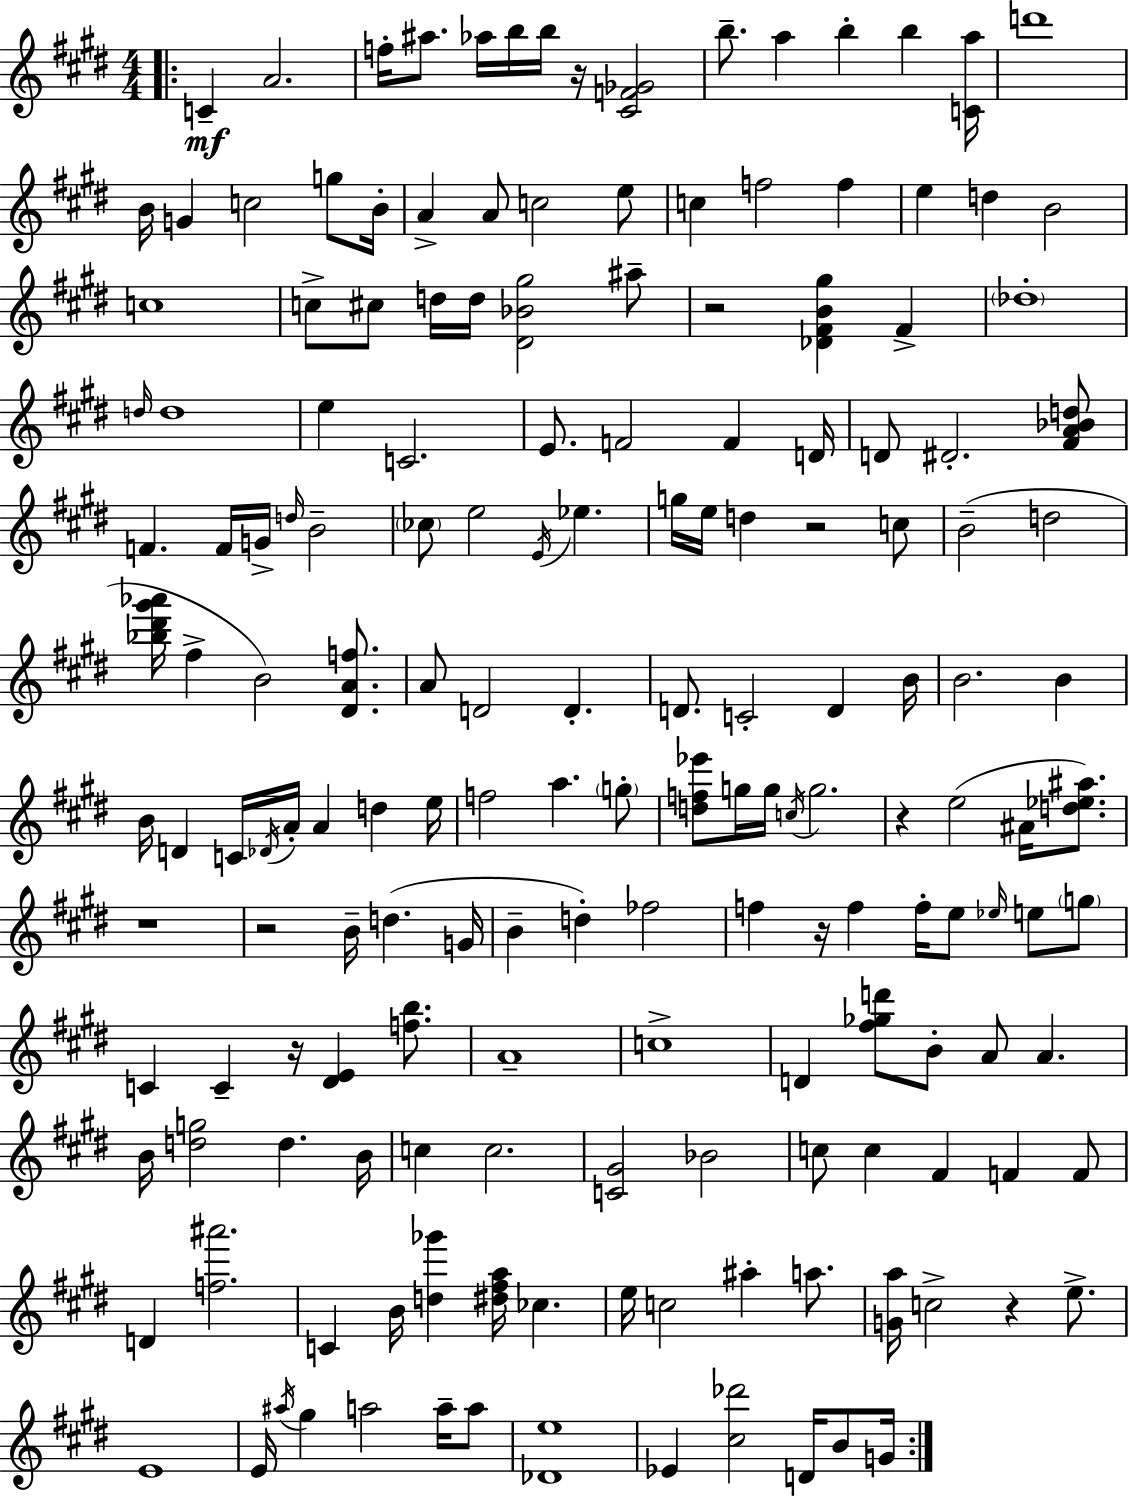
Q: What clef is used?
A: treble